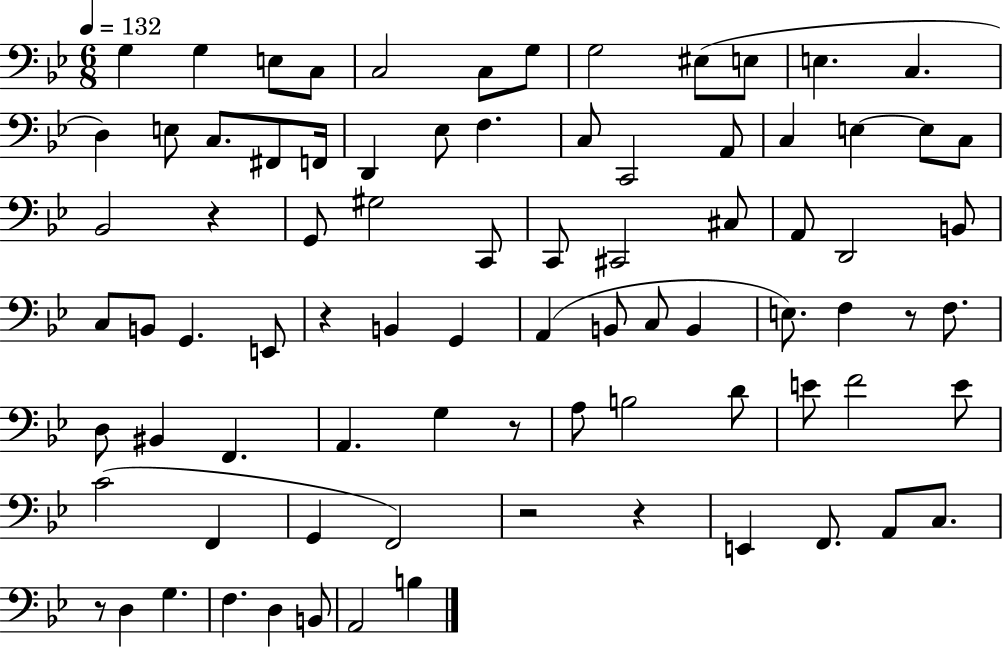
X:1
T:
M:6/8
L:1/8
Q:1/4=132
K:Bb clef=bass
G,2 G,2 =E, C, | C,4 C, G, | G,4 (^E, =E, | =E,3 C,3 |
D,2) =E, C,3/2 ^F,, =F,,/2 | D,,2 E, F,3 | C, C,,4 A,, | C,2 =E,2- =E, C, |
B,,4 z2 | G,, ^G,4 C,, | C,, ^C,,4 ^C, | A,, D,,4 =B,, |
C, =B,, G,,3 =E,, | z2 =B,,2 G,,2 | (A,,2 =B,, C, =B,,2 | =E,3/2) F,2 z F,3/2 |
D, ^B,,2 F,,3 | A,,3 G,2 z | A, =B,4 D | =E F4 =E |
(C4 F,,2 | G,,2 F,,4) | z4 z2 | =E,,2 F,,3/2 A,, C,3/2 |
z D,2 G,3 | F,3 D,2 =B,, | A,,4 =B,2 |]